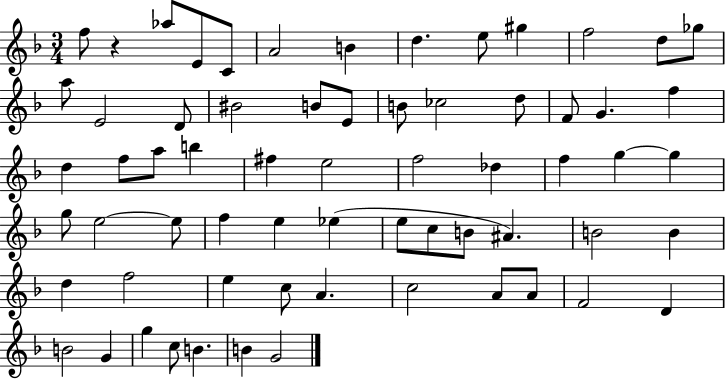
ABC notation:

X:1
T:
M:3/4
L:1/8
K:F
f z2 _a E C | A4 =B2 | d3 e ^g2 | f4 d _g |
a E4 D | ^B4 =B E | =B _c4 d | F G3 f2 |
d2 f a =b2 | ^f2 e4 | f4 _d2 | f2 g2- g2 |
g e4- e | f2 e2 (_e2 | e c =B ^A3) | =B4 =B2 |
d2 f4 | e2 c A3 | c4 A A | F4 D2 |
=B4 G2 | g2 c =B3 | =B2 G4 |]